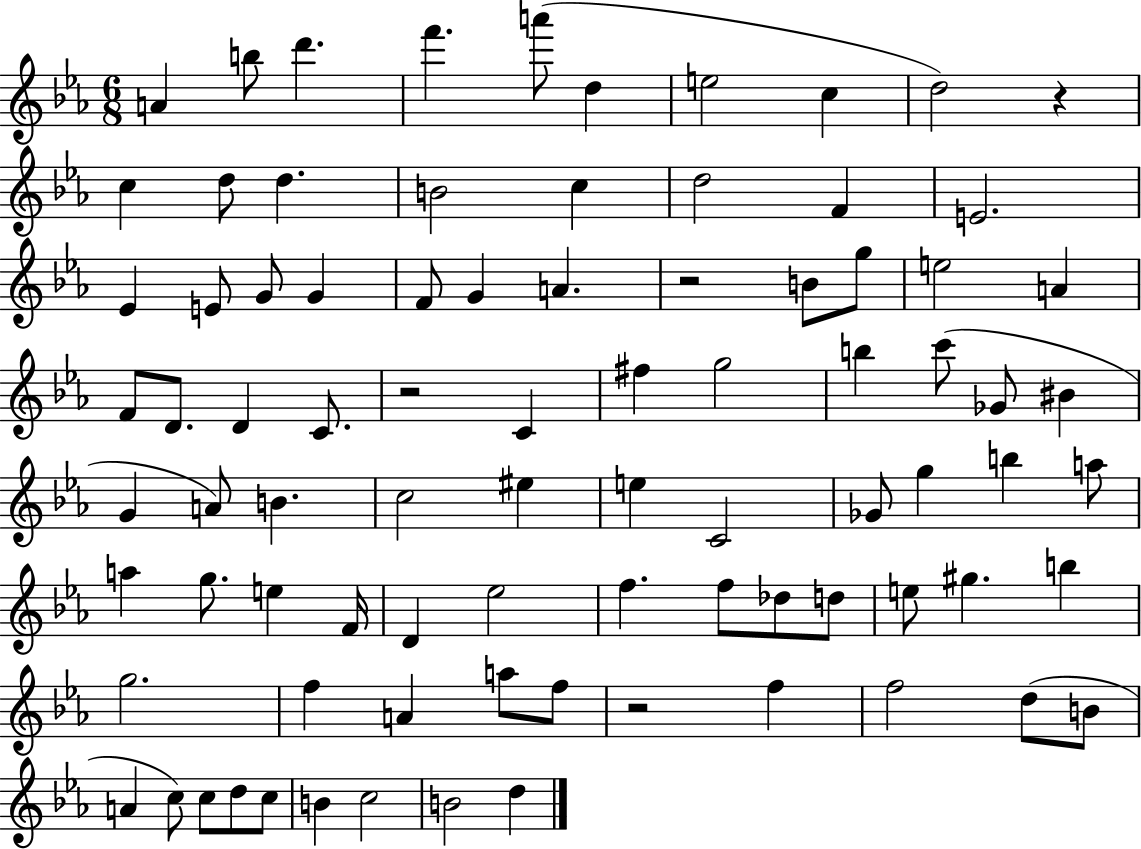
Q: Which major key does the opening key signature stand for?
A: Eb major